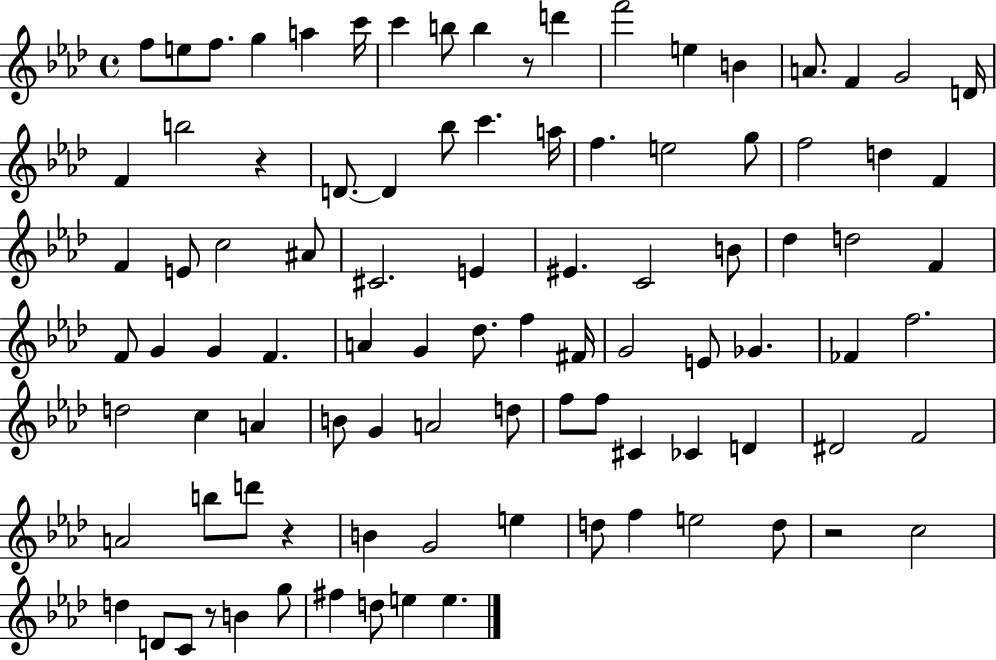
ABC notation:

X:1
T:
M:C
L:1/8
K:Ab
f =e f3/2 g2 =a2 c'/2 | c'2 =b =b2 z =d'2 | f'4 =e2 =B2 | =A3/2 F2 G4 =D/2 |
F2 =b4 z2 | =D3/2- =D2 b c'3 =a/2 | f3 =e4 g | f4 =d2 F2 |
F2 =E c4 ^A | ^C6 =E2 | ^E3 C4 =B | d2 =d4 F2 |
F G2 G2 F3 | =A2 G2 d3/2 f2 ^F/2 | G4 =E _G3 | _F2 =f6 |
=d4 c2 =A2 | =B G2 =A4 =d | f f ^C2 _C2 =D2 | ^D4 F4 |
=A4 =b =d' z2 | =B2 G4 =e2 | =d f2 =e4 =d | z4 c4 |
=d2 =D C z =B2 g | ^f2 =d =e2 =e3 |]